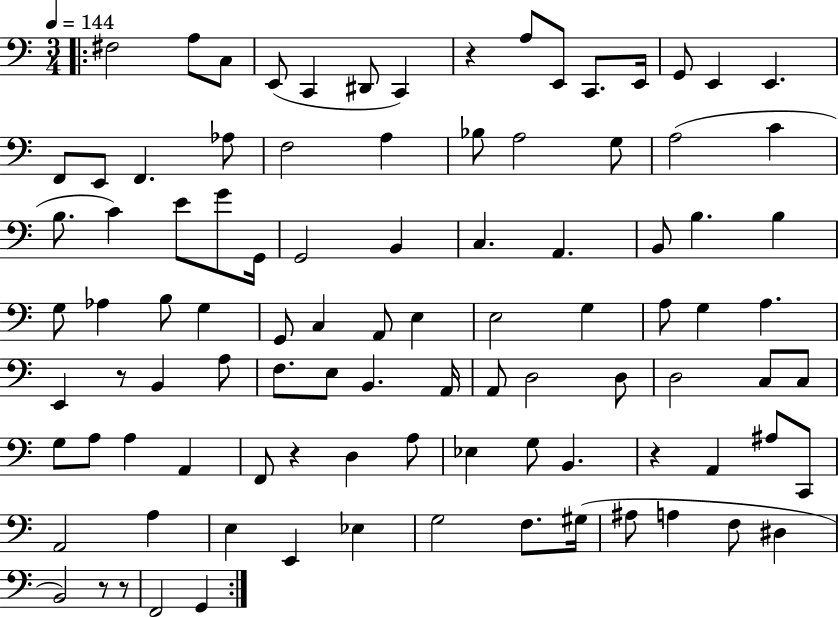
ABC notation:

X:1
T:
M:3/4
L:1/8
Q:1/4=144
K:C clef=bass
|: ^F,4 A, C, | (E,, C,,2 ^D,, C,,2) | z2 A, E,, C,,3/2 E,,/2 | G,, E,,2 E,,3 |
F,, E,, F,,3 _A, | F,4 A,2 | _B, A,4 G, | (A,4 C2 |
B,3/2 C2) E G G,,/2 | G,,4 B,,2 | C,3 A,,3 | B,, B,3 B,2 |
G, _A,2 B, G,2 | G,, C,2 A,, E,2 | E,4 G,2 | A, G,2 A,3 |
E,,2 z B,,2 A, | F,3/2 E, B,,3 A,,/2 | A,, D,4 D, | D,4 C, C, |
G, A, A,2 A,,2 | F,, z2 D,2 A, | _E,2 G, B,,3 | z2 A,,2 ^A, C,, |
A,,4 A,2 | E,2 E,,2 _E,2 | G,4 F,3/2 (^G,/2 | ^A, =A,2 F, ^D,2 |
B,,4) z z | F,,4 G,,2 :|